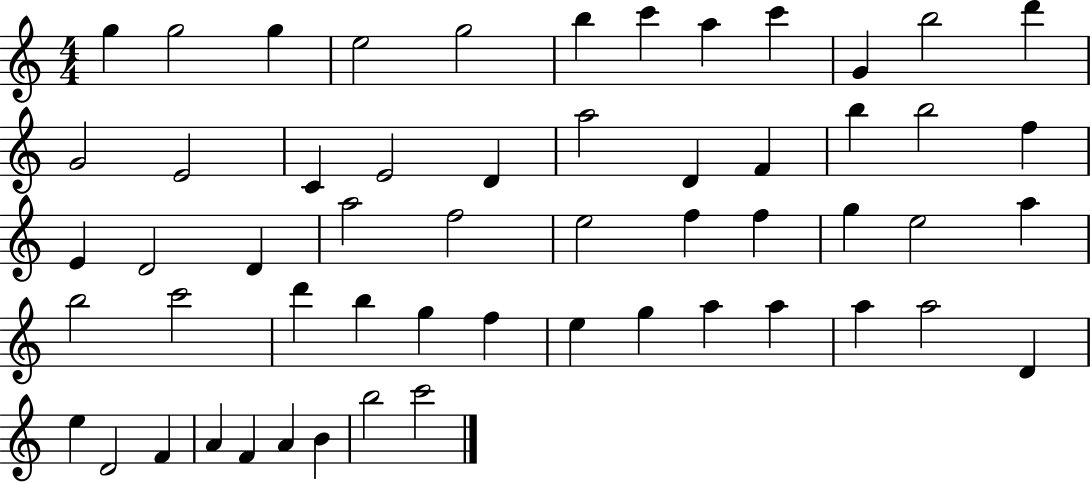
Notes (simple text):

G5/q G5/h G5/q E5/h G5/h B5/q C6/q A5/q C6/q G4/q B5/h D6/q G4/h E4/h C4/q E4/h D4/q A5/h D4/q F4/q B5/q B5/h F5/q E4/q D4/h D4/q A5/h F5/h E5/h F5/q F5/q G5/q E5/h A5/q B5/h C6/h D6/q B5/q G5/q F5/q E5/q G5/q A5/q A5/q A5/q A5/h D4/q E5/q D4/h F4/q A4/q F4/q A4/q B4/q B5/h C6/h